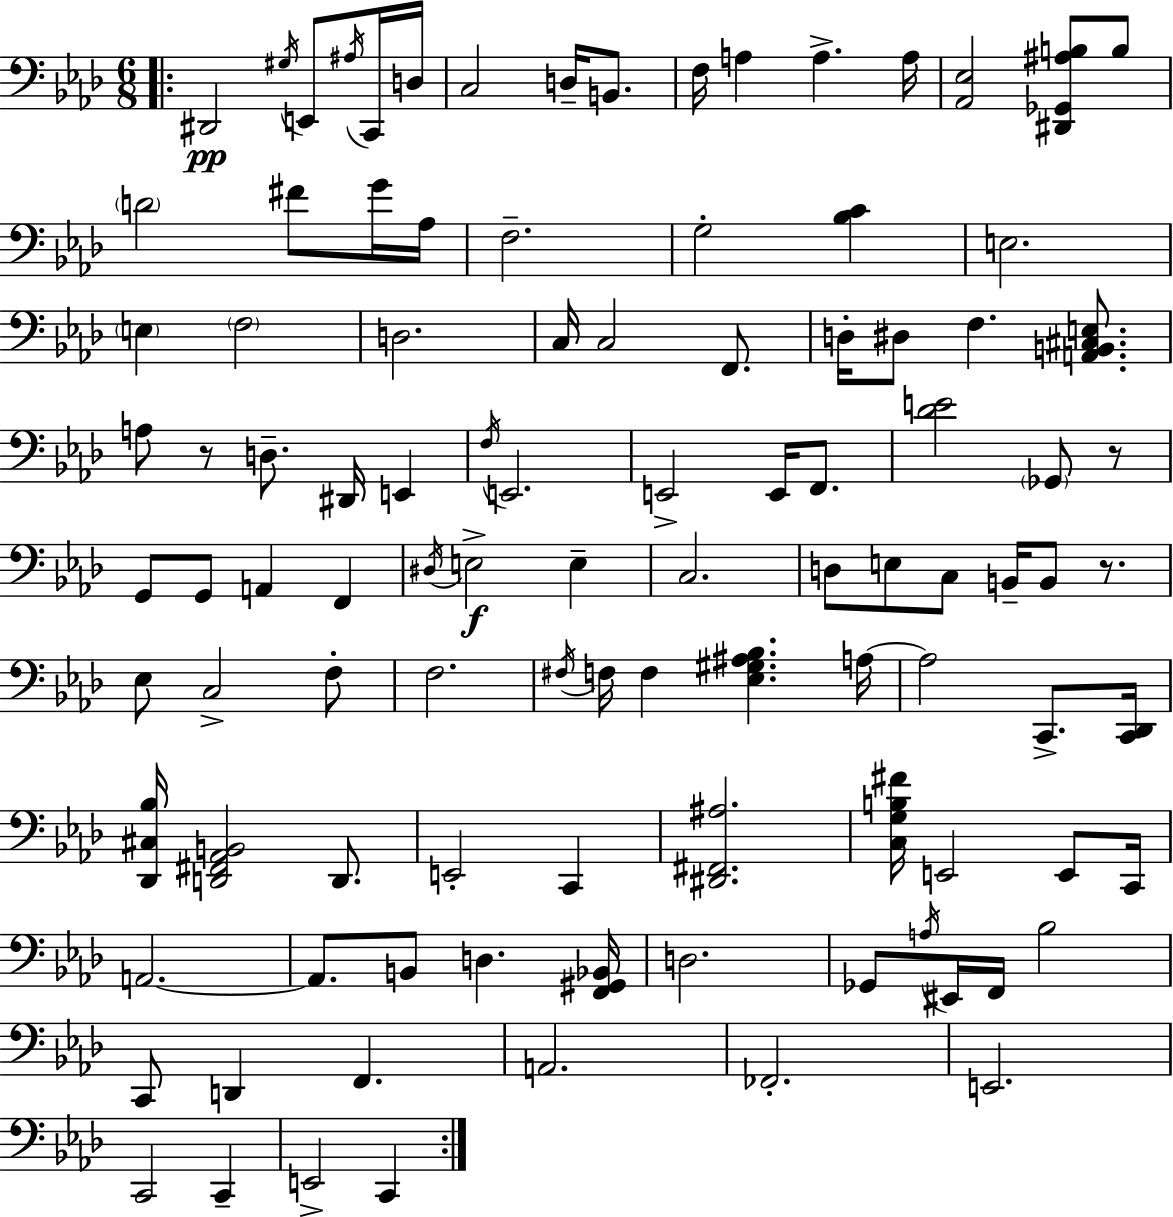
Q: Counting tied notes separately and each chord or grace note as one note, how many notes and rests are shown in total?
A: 104